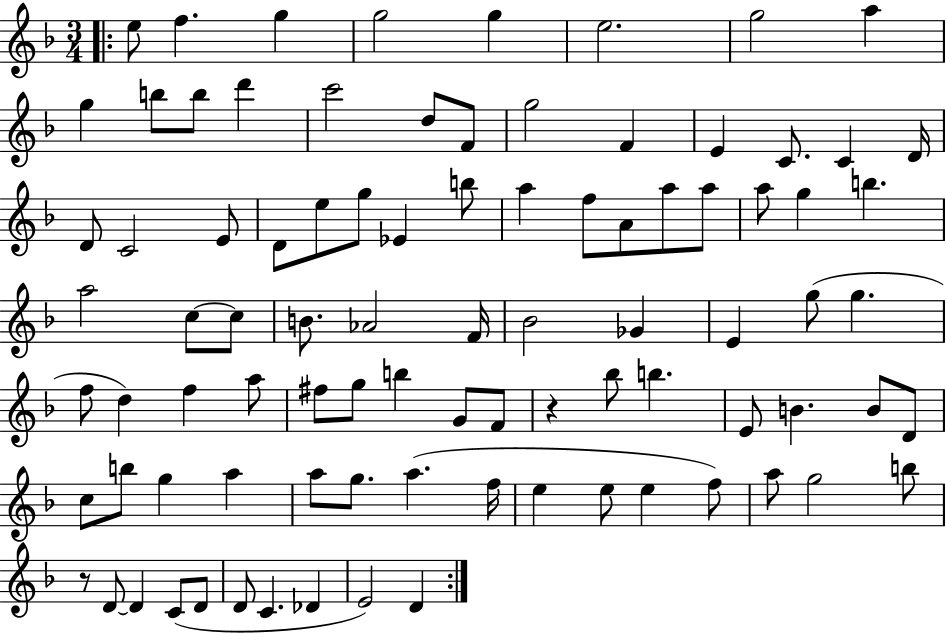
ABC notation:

X:1
T:
M:3/4
L:1/8
K:F
|: e f3 g2 | g4 g2 | e6 | g4 a2 |
g2 =b =b d'2 | c'4 d F | g4 F2 | E2 C3/2 C2 D/2 |
D C4 E | D e g _E2 =b | a2 f A a a | a g2 =b3 |
a4 c- c | =B3/2 _A4 F/2 | B4 _G2 | E2 (g g3 |
f d2) f2 a | ^f g =b2 G =F | z2 b =b3 | E =B3 =B D |
c =b g2 a2 | a g3/2 (a3 f/2 | e2 e e2 f) | a g4 =b |
z D- D2 (C D | D C3 _D2 | E4) D2 :|